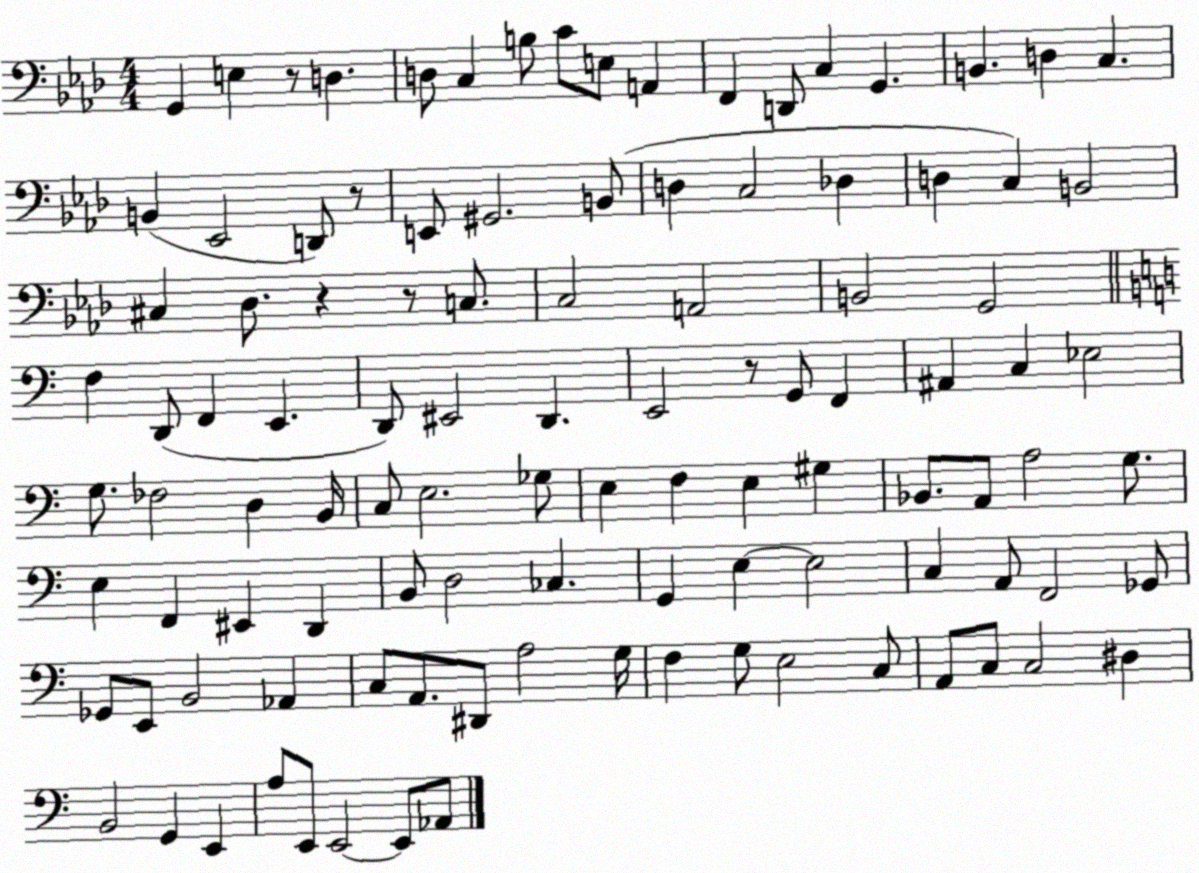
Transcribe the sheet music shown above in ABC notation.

X:1
T:
M:4/4
L:1/8
K:Ab clef=bass
G,,2 =E,2 z =D,3 | =D, C,2 =B, C =E, =A,,2 | F,,2 =D,, C,2 G,,3 | =B,,3 =D,2 C,3 |
(=B,,2 E,,4 =D,,) z | =E,, ^G,,6 (=B,, | =D,2 C,4 _D,2 | =D,2 C,2) =B,,4 |
^C,2 D,3/2 z2 z =C,3/2 | C,4 =A,,4 | =B,,4 G,,4 ||
K:C clef=bass
F,2 (D,, F,,2 E,,3 | D,,) ^E,,4 D,,3 | E,,4 z G,, F,,2 | ^A,,2 C,2 _E,4 |
G,3/2 _F,4 D,2 B,,/2 | C, E,6 _G, | E,2 F,2 E,2 ^G,2 | _B,,3/2 A,, A,4 G,3/2 |
E,2 F,,2 ^E,,2 D,,2 | B,, D,4 _C,3 | G,,2 E,2- E,4 | C,2 A,, F,,4 _G,, |
_G,, E,, B,,4 _A,,2 | C, A,,3/2 ^D,, A,4 G,/2 | F,2 G, E,4 C, | A,, C, C,4 ^D,2 |
B,,4 G,,2 E,,2 | A, E,, E,,4- E,, _A,, |]